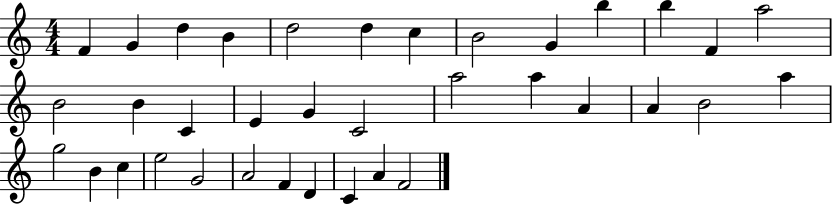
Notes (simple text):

F4/q G4/q D5/q B4/q D5/h D5/q C5/q B4/h G4/q B5/q B5/q F4/q A5/h B4/h B4/q C4/q E4/q G4/q C4/h A5/h A5/q A4/q A4/q B4/h A5/q G5/h B4/q C5/q E5/h G4/h A4/h F4/q D4/q C4/q A4/q F4/h